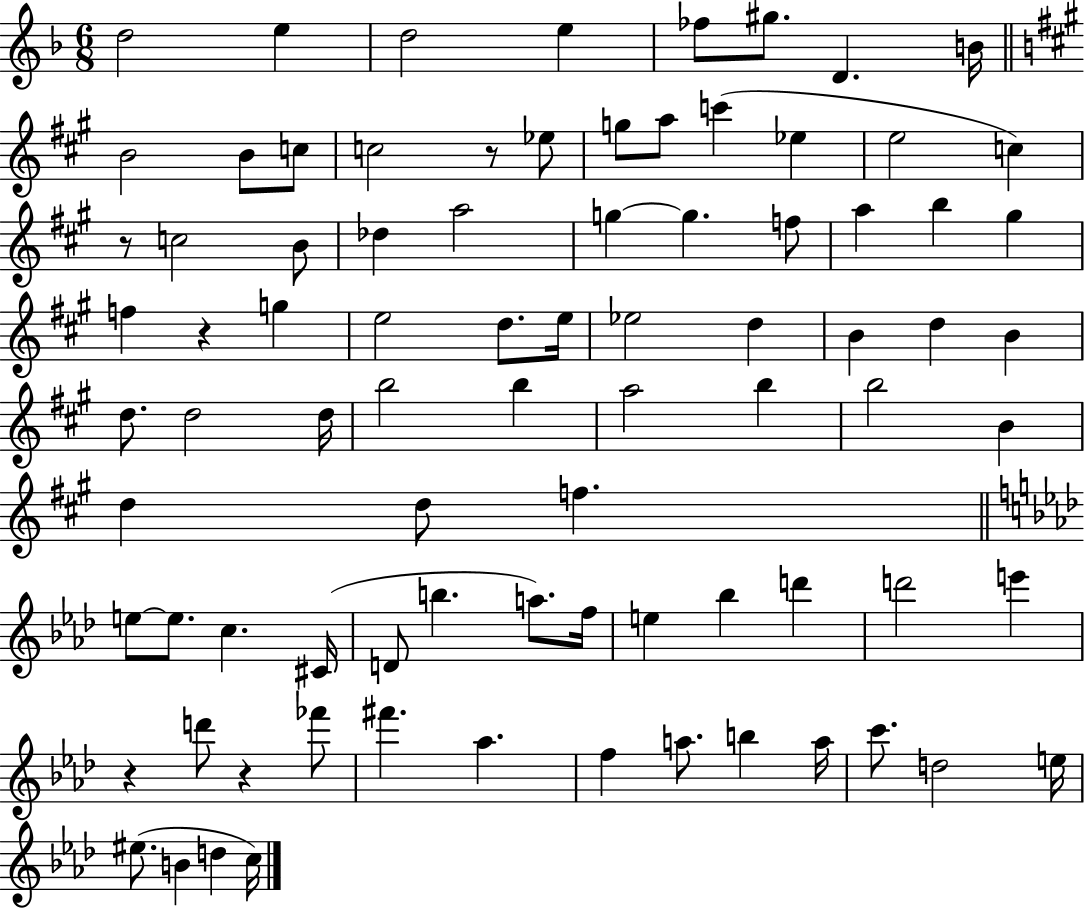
{
  \clef treble
  \numericTimeSignature
  \time 6/8
  \key f \major
  d''2 e''4 | d''2 e''4 | fes''8 gis''8. d'4. b'16 | \bar "||" \break \key a \major b'2 b'8 c''8 | c''2 r8 ees''8 | g''8 a''8 c'''4( ees''4 | e''2 c''4) | \break r8 c''2 b'8 | des''4 a''2 | g''4~ g''4. f''8 | a''4 b''4 gis''4 | \break f''4 r4 g''4 | e''2 d''8. e''16 | ees''2 d''4 | b'4 d''4 b'4 | \break d''8. d''2 d''16 | b''2 b''4 | a''2 b''4 | b''2 b'4 | \break d''4 d''8 f''4. | \bar "||" \break \key aes \major e''8~ e''8. c''4. cis'16( | d'8 b''4. a''8.) f''16 | e''4 bes''4 d'''4 | d'''2 e'''4 | \break r4 d'''8 r4 fes'''8 | fis'''4. aes''4. | f''4 a''8. b''4 a''16 | c'''8. d''2 e''16 | \break eis''8.( b'4 d''4 c''16) | \bar "|."
}